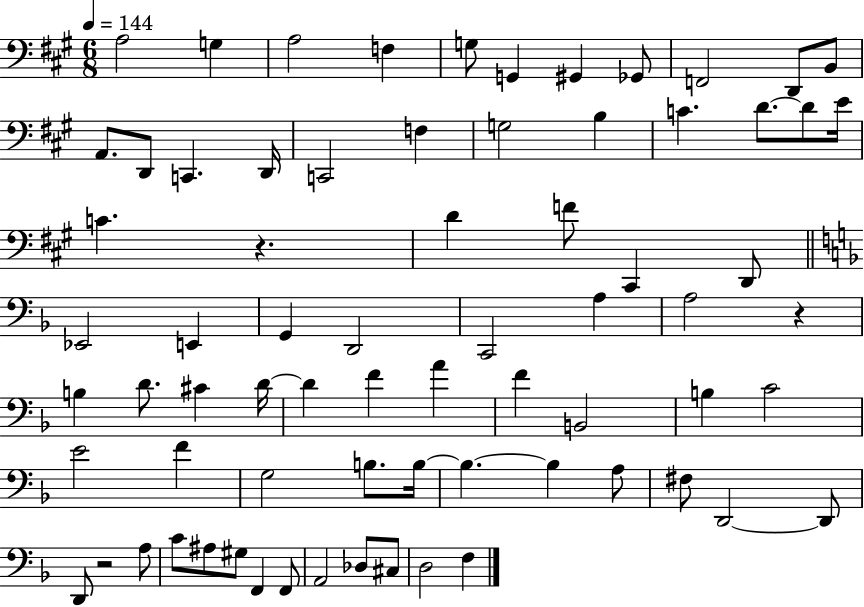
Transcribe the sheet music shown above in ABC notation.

X:1
T:
M:6/8
L:1/8
Q:1/4=144
K:A clef=bass
A,4 =G,2 | A,4 =F,2 | =G, =G,,2 ^G,,2 _G,, | =F,,4 D,, B,, |
A,,3/2 D,, =C,,3 D,,/2 | =C,,4 =F,2 | =G,4 B,2 | =C3 D3/2- D E/2 |
=C3 z3 | D2 =F C,,2 D,, ||
K:F clef=bass
_E,,4 =E,,2 | G,,2 D,,4 | C,,4 A,2 | A,4 z2 |
=B,2 D3/2 ^C2 D/2- | D2 F2 A2 | F2 =B,,4 | =B,2 C4 |
E4 F2 | G,4 =B,3/2 =B,/2- | =B,3- =B,2 A, | ^F, D,,4- D,, |
D,, z4 A, | C ^A, ^G, F,,2 F,, | A,,4 _D, ^C, | D,4 F,2 |]